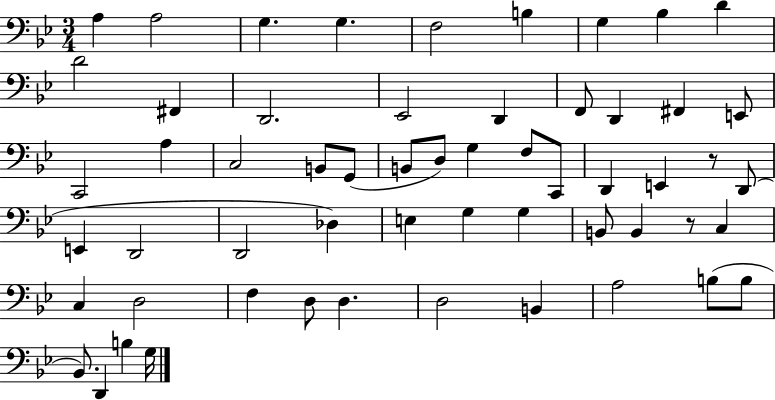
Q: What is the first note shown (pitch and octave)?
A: A3